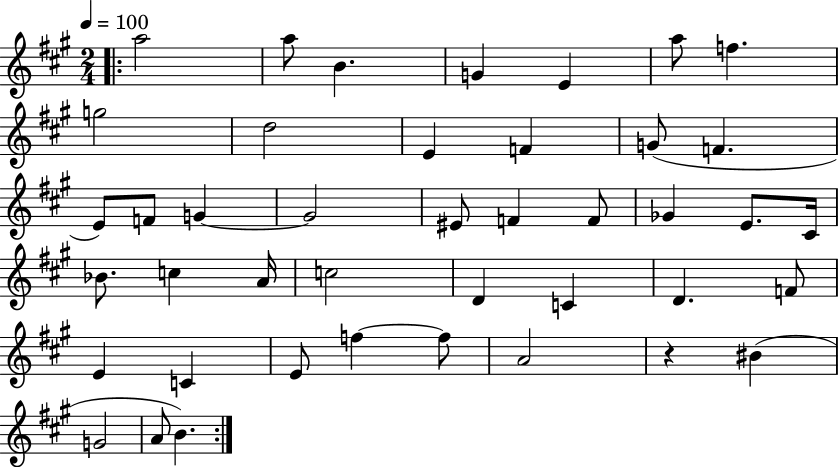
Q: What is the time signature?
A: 2/4